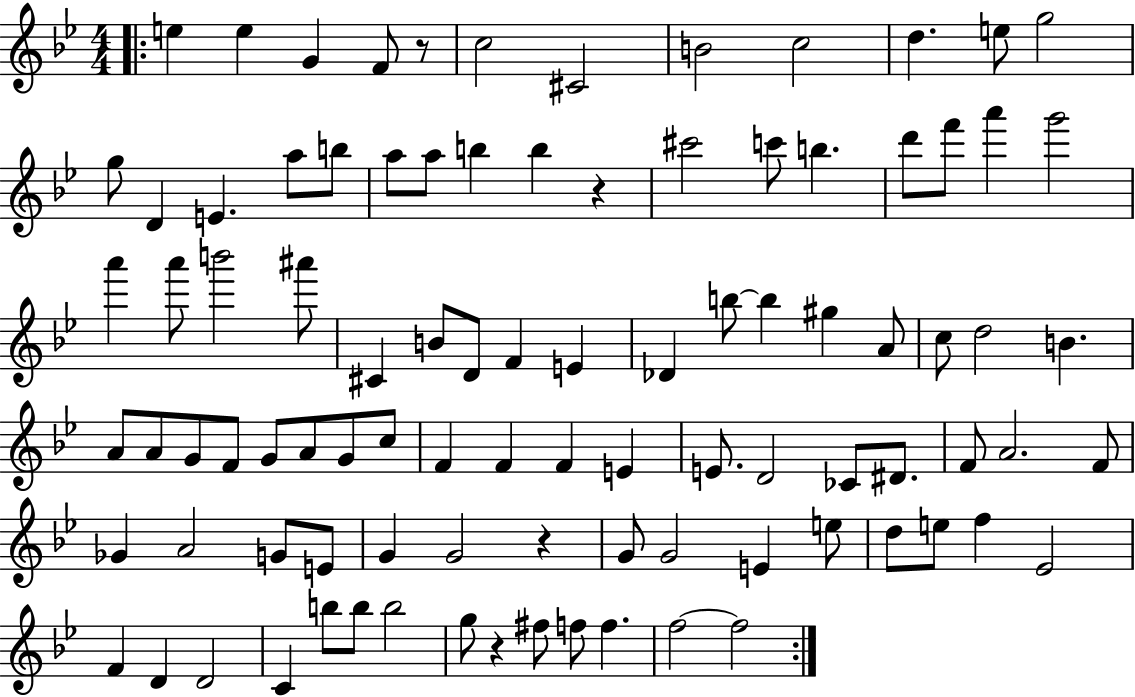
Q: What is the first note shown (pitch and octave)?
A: E5